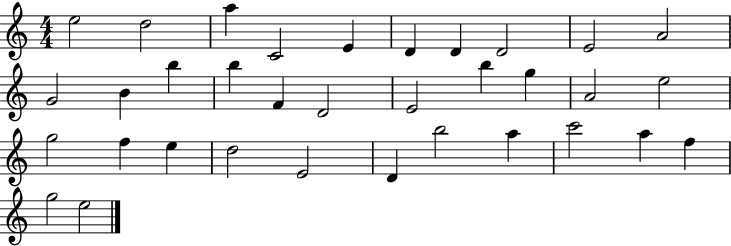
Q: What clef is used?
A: treble